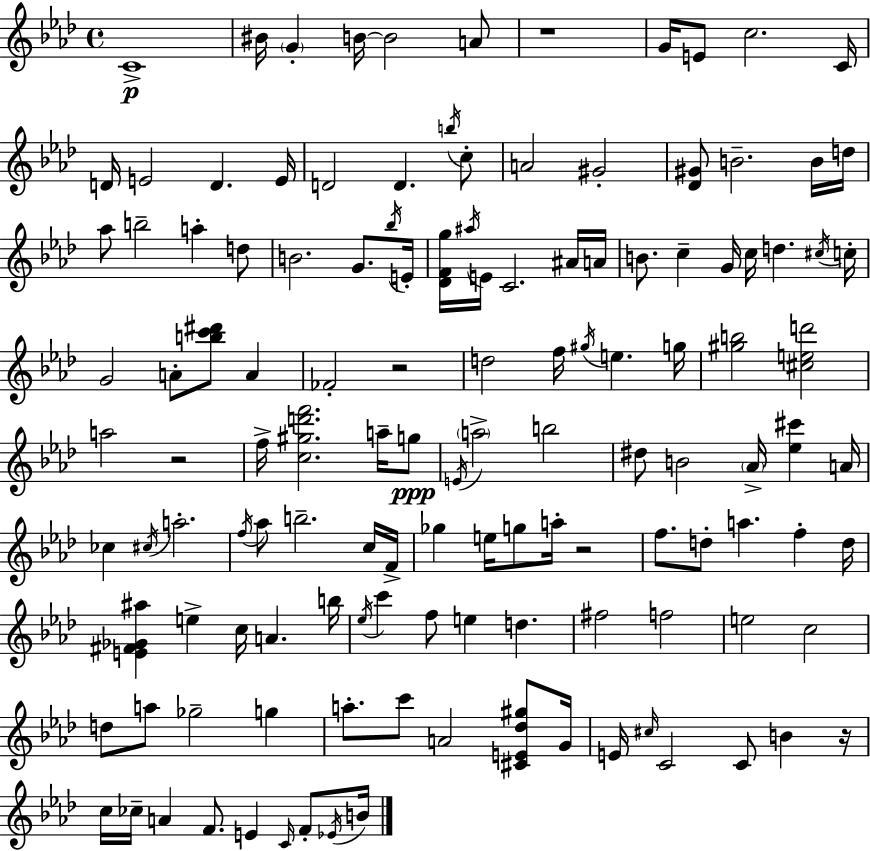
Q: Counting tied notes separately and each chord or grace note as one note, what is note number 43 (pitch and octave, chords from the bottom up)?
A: D5